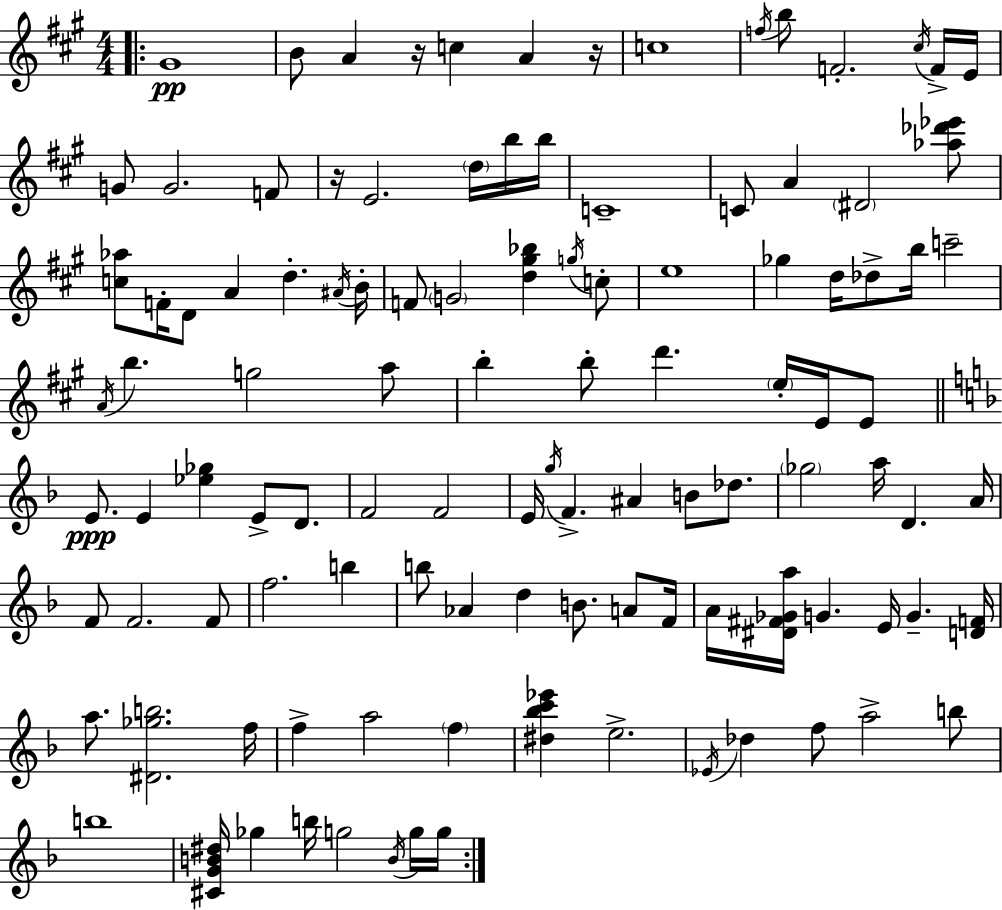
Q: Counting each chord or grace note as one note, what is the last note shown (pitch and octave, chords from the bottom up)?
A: G5